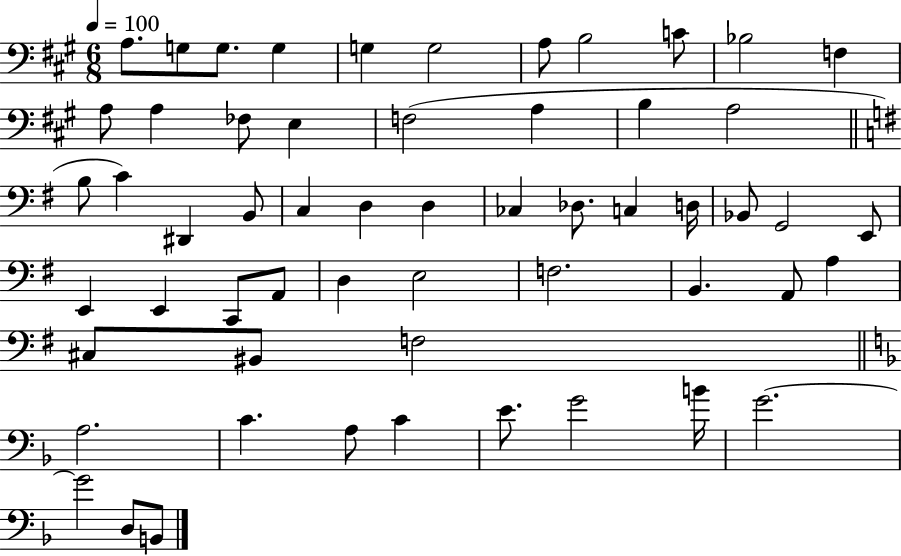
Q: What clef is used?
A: bass